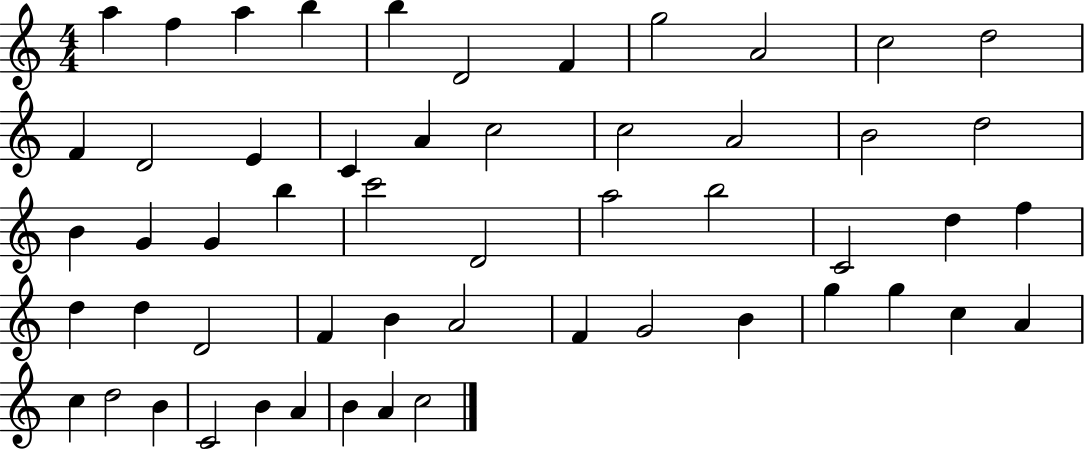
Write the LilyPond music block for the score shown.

{
  \clef treble
  \numericTimeSignature
  \time 4/4
  \key c \major
  a''4 f''4 a''4 b''4 | b''4 d'2 f'4 | g''2 a'2 | c''2 d''2 | \break f'4 d'2 e'4 | c'4 a'4 c''2 | c''2 a'2 | b'2 d''2 | \break b'4 g'4 g'4 b''4 | c'''2 d'2 | a''2 b''2 | c'2 d''4 f''4 | \break d''4 d''4 d'2 | f'4 b'4 a'2 | f'4 g'2 b'4 | g''4 g''4 c''4 a'4 | \break c''4 d''2 b'4 | c'2 b'4 a'4 | b'4 a'4 c''2 | \bar "|."
}